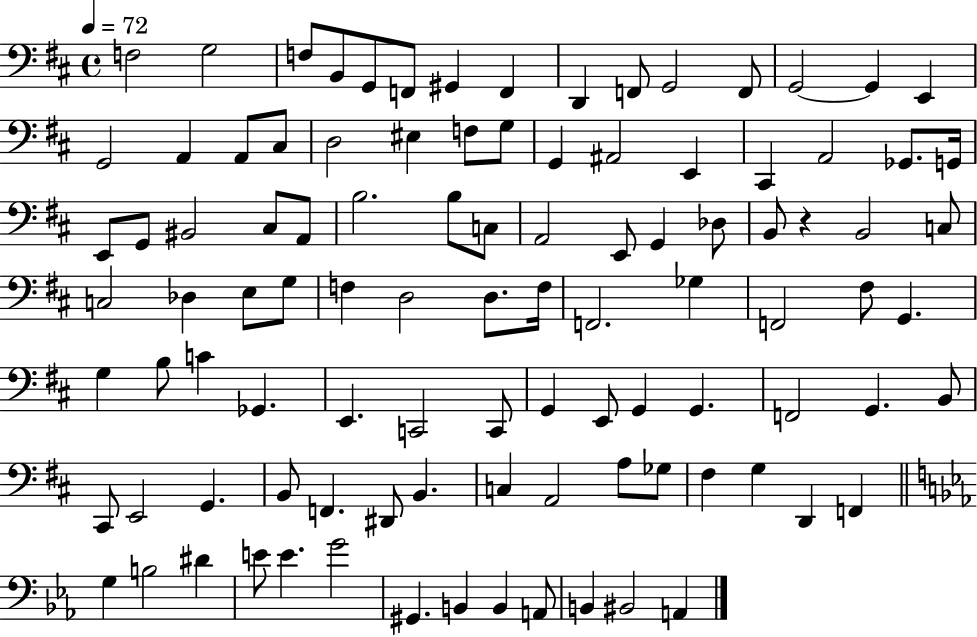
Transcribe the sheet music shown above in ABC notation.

X:1
T:
M:C
L:1/8
Q:1/4=72
K:D clef=bass
=F,4 G,4 | =F, B,, G,, =F,, ^G,,2 =F,,2 | D,,2 =F,, G,,4 =F,, | G,,4- G,,2 E,,2 |
G,,4 A,,2 A,, C, | D,4 ^E,2 =F, G, | G,,2 ^A,,4 E,,2 | C,,2 A,,4 _G,,3/2 =G,,/2 |
E,, G,, ^B,,4 C, A,, | B,6 B, =C, | A,,4 E,, G,,2 _D, | B,, z2 B,,4 =C, |
=C,4 _D,2 E, G, | =F,2 D,4 D,3/2 =F,/2 | =F,,6 _G,2 | =F,,4 ^F, G,,3 |
G,2 B, =C2 _G,,3 | E,,3 =C,,4 =C,, | G,,2 E,, G,,2 G,,3 | =F,,4 G,,3 B,, |
C,, E,,4 G,,3 | B,, =F,,3 ^D,, B,,3 | =C,2 A,,4 A, _G, | F,2 G,2 D,,2 =F,,2 ||
K:Eb clef=bass
G,2 =B,4 ^D2 | =E =E3 G4 | ^G,,3 =B,,2 =B,,2 =A,, | =B,,2 ^B,,4 =A,,2 |]